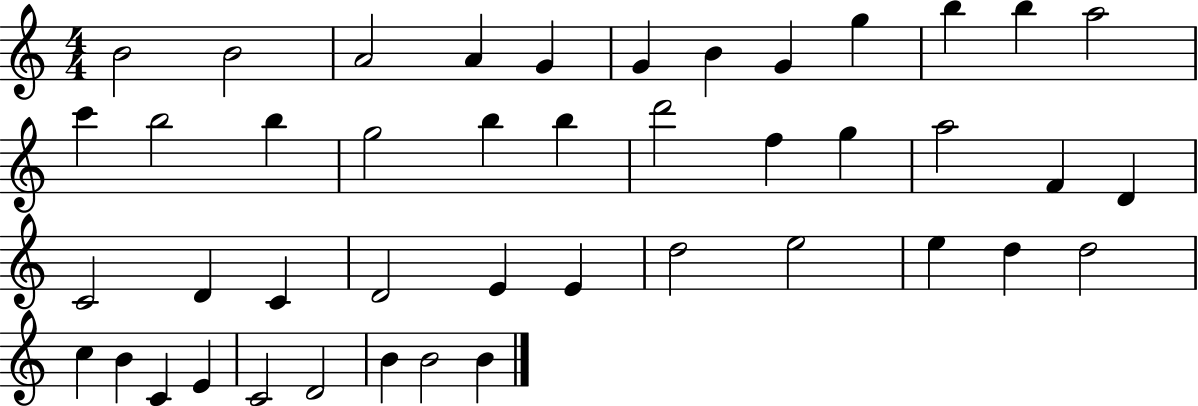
B4/h B4/h A4/h A4/q G4/q G4/q B4/q G4/q G5/q B5/q B5/q A5/h C6/q B5/h B5/q G5/h B5/q B5/q D6/h F5/q G5/q A5/h F4/q D4/q C4/h D4/q C4/q D4/h E4/q E4/q D5/h E5/h E5/q D5/q D5/h C5/q B4/q C4/q E4/q C4/h D4/h B4/q B4/h B4/q